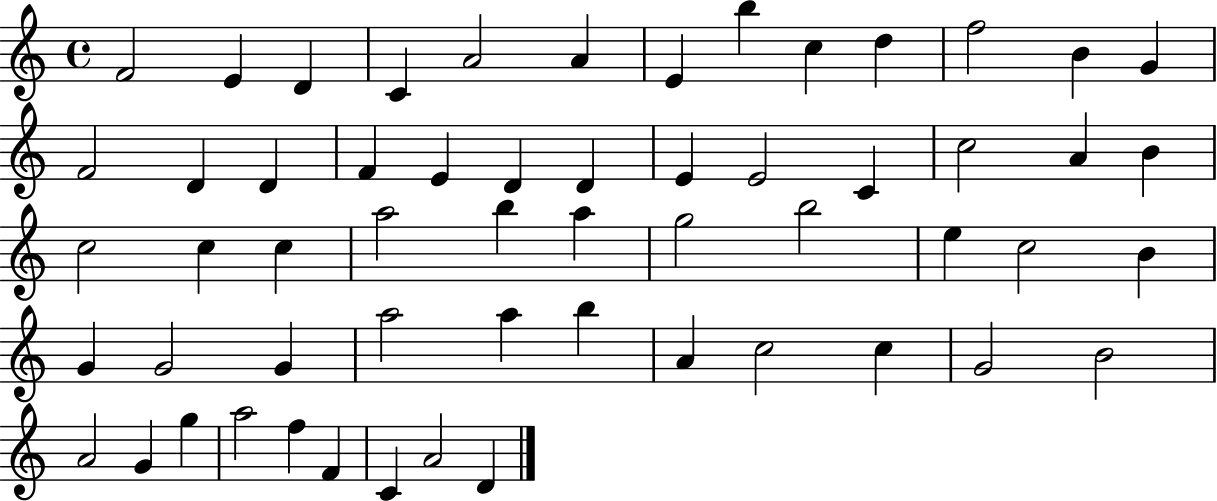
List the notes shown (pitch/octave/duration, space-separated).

F4/h E4/q D4/q C4/q A4/h A4/q E4/q B5/q C5/q D5/q F5/h B4/q G4/q F4/h D4/q D4/q F4/q E4/q D4/q D4/q E4/q E4/h C4/q C5/h A4/q B4/q C5/h C5/q C5/q A5/h B5/q A5/q G5/h B5/h E5/q C5/h B4/q G4/q G4/h G4/q A5/h A5/q B5/q A4/q C5/h C5/q G4/h B4/h A4/h G4/q G5/q A5/h F5/q F4/q C4/q A4/h D4/q